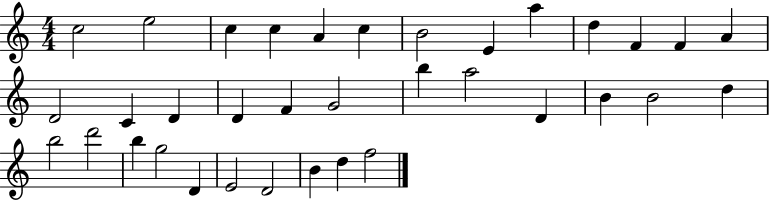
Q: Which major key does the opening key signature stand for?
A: C major